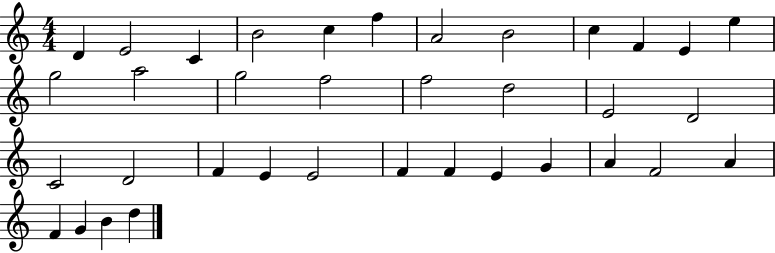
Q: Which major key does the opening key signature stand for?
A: C major